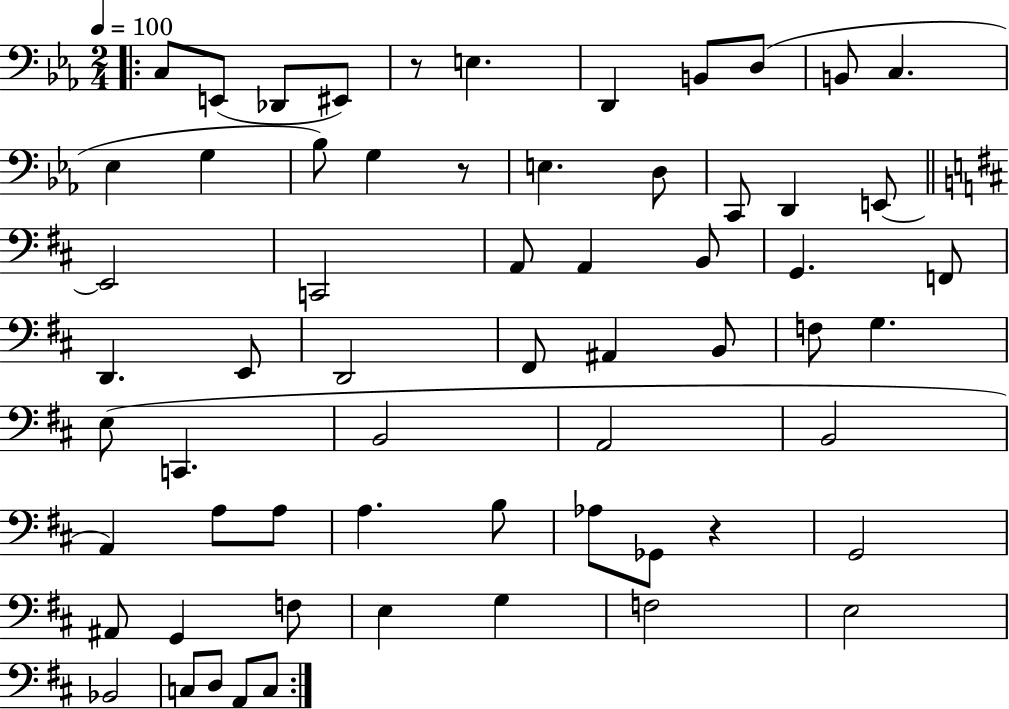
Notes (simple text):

C3/e E2/e Db2/e E#2/e R/e E3/q. D2/q B2/e D3/e B2/e C3/q. Eb3/q G3/q Bb3/e G3/q R/e E3/q. D3/e C2/e D2/q E2/e E2/h C2/h A2/e A2/q B2/e G2/q. F2/e D2/q. E2/e D2/h F#2/e A#2/q B2/e F3/e G3/q. E3/e C2/q. B2/h A2/h B2/h A2/q A3/e A3/e A3/q. B3/e Ab3/e Gb2/e R/q G2/h A#2/e G2/q F3/e E3/q G3/q F3/h E3/h Bb2/h C3/e D3/e A2/e C3/e